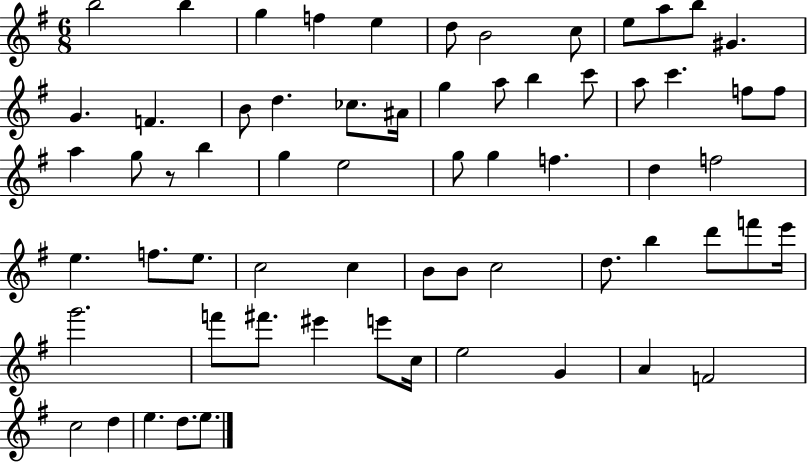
B5/h B5/q G5/q F5/q E5/q D5/e B4/h C5/e E5/e A5/e B5/e G#4/q. G4/q. F4/q. B4/e D5/q. Cb5/e. A#4/s G5/q A5/e B5/q C6/e A5/e C6/q. F5/e F5/e A5/q G5/e R/e B5/q G5/q E5/h G5/e G5/q F5/q. D5/q F5/h E5/q. F5/e. E5/e. C5/h C5/q B4/e B4/e C5/h D5/e. B5/q D6/e F6/e E6/s G6/h. F6/e F#6/e. E#6/q E6/e C5/s E5/h G4/q A4/q F4/h C5/h D5/q E5/q. D5/e. E5/e.